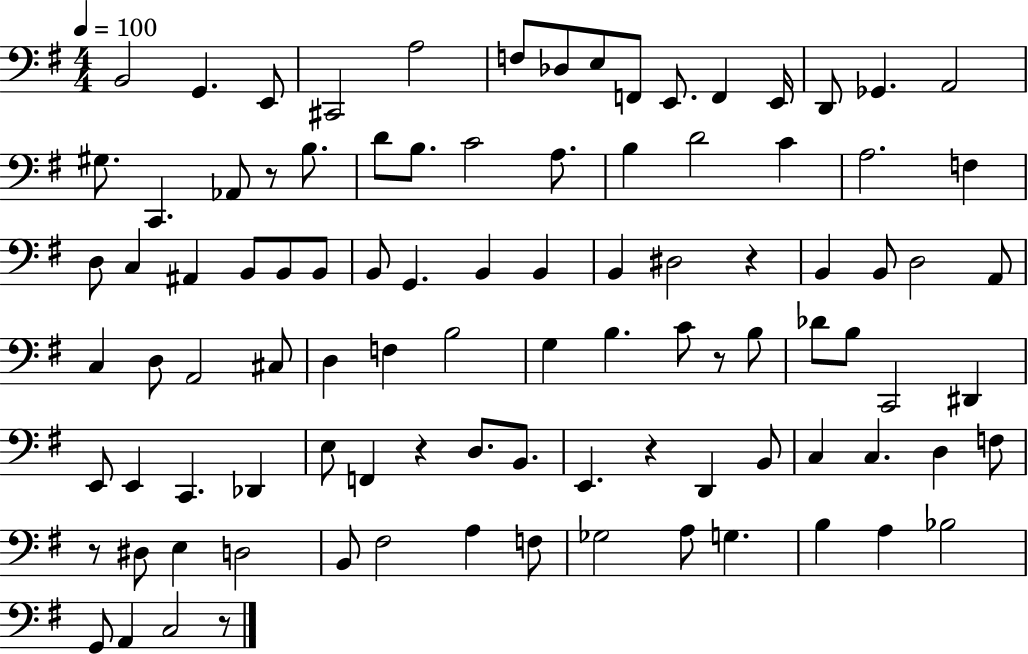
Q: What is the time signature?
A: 4/4